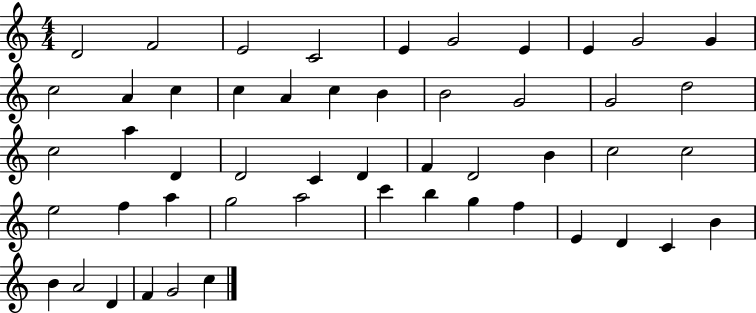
X:1
T:
M:4/4
L:1/8
K:C
D4 F4 | E4 C4 | E2 G4 E2 | E2 G4 G2 |
c4 A2 c2 | c2 A2 c2 B2 | B4 G4 | G4 d4 |
c4 a2 D2 | D4 C2 D2 | F2 D4 B2 | c4 c4 |
e4 f2 a2 | g4 a4 | c'2 b2 g2 f2 | E2 D2 C2 B2 |
B2 A4 D2 | F2 G4 c2 |]